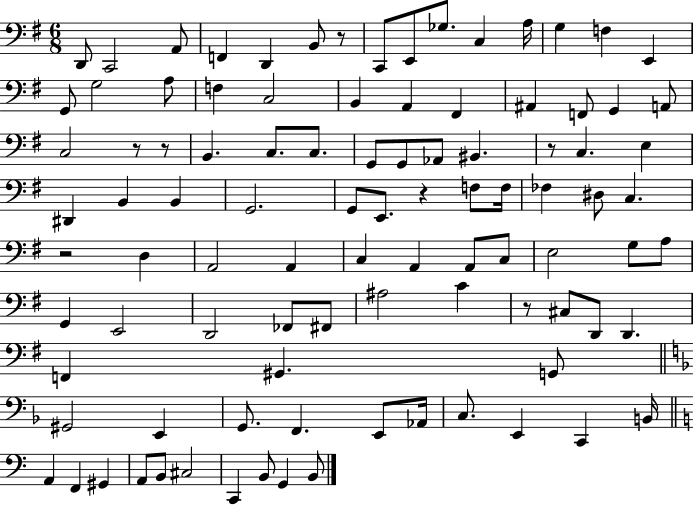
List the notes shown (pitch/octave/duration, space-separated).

D2/e C2/h A2/e F2/q D2/q B2/e R/e C2/e E2/e Gb3/e. C3/q A3/s G3/q F3/q E2/q G2/e G3/h A3/e F3/q C3/h B2/q A2/q F#2/q A#2/q F2/e G2/q A2/e C3/h R/e R/e B2/q. C3/e. C3/e. G2/e G2/e Ab2/e B#2/q. R/e C3/q. E3/q D#2/q B2/q B2/q G2/h. G2/e E2/e. R/q F3/e F3/s Fb3/q D#3/e C3/q. R/h D3/q A2/h A2/q C3/q A2/q A2/e C3/e E3/h G3/e A3/e G2/q E2/h D2/h Fb2/e F#2/e A#3/h C4/q R/e C#3/e D2/e D2/q. F2/q G#2/q. G2/e G#2/h E2/q G2/e. F2/q. E2/e Ab2/s C3/e. E2/q C2/q B2/s A2/q F2/q G#2/q A2/e B2/e C#3/h C2/q B2/e G2/q B2/e